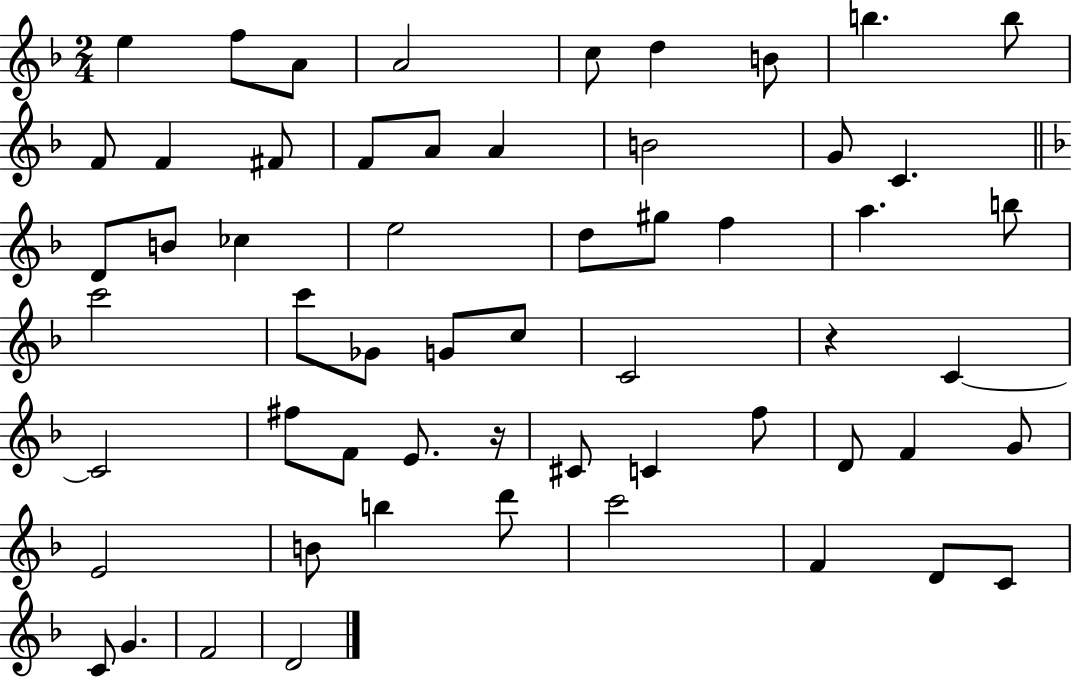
{
  \clef treble
  \numericTimeSignature
  \time 2/4
  \key f \major
  e''4 f''8 a'8 | a'2 | c''8 d''4 b'8 | b''4. b''8 | \break f'8 f'4 fis'8 | f'8 a'8 a'4 | b'2 | g'8 c'4. | \break \bar "||" \break \key d \minor d'8 b'8 ces''4 | e''2 | d''8 gis''8 f''4 | a''4. b''8 | \break c'''2 | c'''8 ges'8 g'8 c''8 | c'2 | r4 c'4~ | \break c'2 | fis''8 f'8 e'8. r16 | cis'8 c'4 f''8 | d'8 f'4 g'8 | \break e'2 | b'8 b''4 d'''8 | c'''2 | f'4 d'8 c'8 | \break c'8 g'4. | f'2 | d'2 | \bar "|."
}